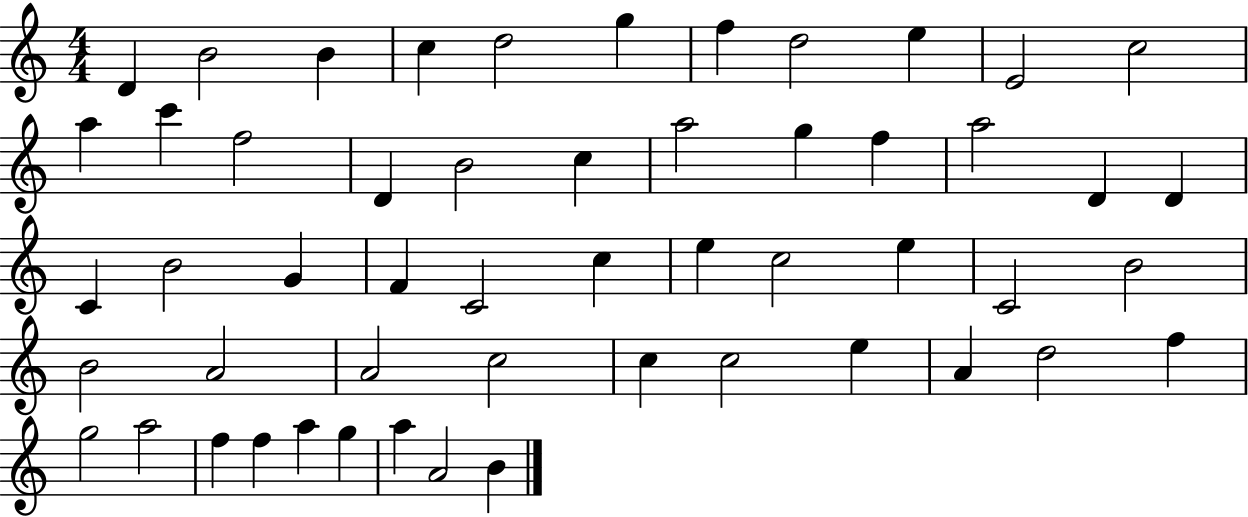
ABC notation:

X:1
T:
M:4/4
L:1/8
K:C
D2 B4 B2 | c2 d4 g2 | f2 d4 e2 | E4 c4 |
a2 c'2 f4 | D2 B4 c2 | a4 g2 f2 | a4 D2 D2 |
C2 B4 G2 | F2 C4 c2 | e2 c4 e2 | C4 B4 |
B4 A4 | A4 c4 | c2 c4 e2 | A2 d4 f2 |
g4 a4 | f2 f2 a2 g2 | a2 A4 B2 |]